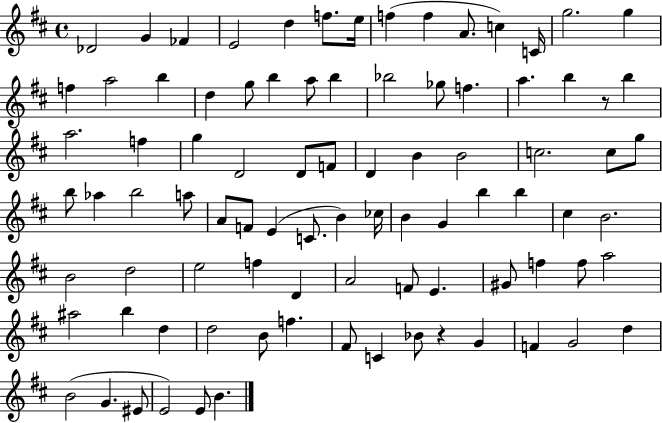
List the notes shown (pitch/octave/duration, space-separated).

Db4/h G4/q Fb4/q E4/h D5/q F5/e. E5/s F5/q F5/q A4/e. C5/q C4/s G5/h. G5/q F5/q A5/h B5/q D5/q G5/e B5/q A5/e B5/q Bb5/h Gb5/e F5/q. A5/q. B5/q R/e B5/q A5/h. F5/q G5/q D4/h D4/e F4/e D4/q B4/q B4/h C5/h. C5/e G5/e B5/e Ab5/q B5/h A5/e A4/e F4/e E4/q C4/e. B4/q Cb5/s B4/q G4/q B5/q B5/q C#5/q B4/h. B4/h D5/h E5/h F5/q D4/q A4/h F4/e E4/q. G#4/e F5/q F5/e A5/h A#5/h B5/q D5/q D5/h B4/e F5/q. F#4/e C4/q Bb4/e R/q G4/q F4/q G4/h D5/q B4/h G4/q. E#4/e E4/h E4/e B4/q.